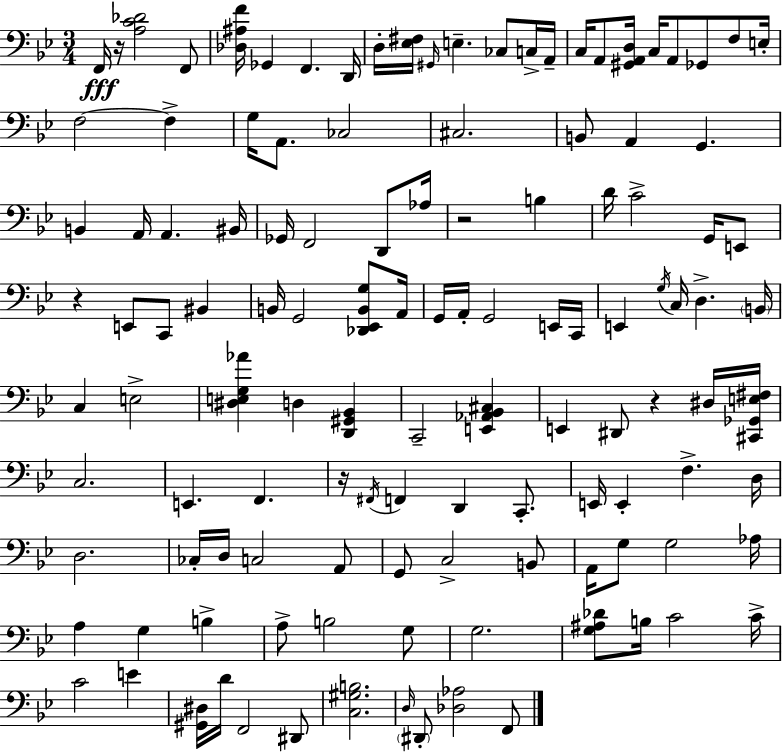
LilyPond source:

{
  \clef bass
  \numericTimeSignature
  \time 3/4
  \key bes \major
  f,16\fff r16 <a c' des'>2 f,8 | <des ais f'>16 ges,4 f,4. d,16 | d16-. <ees fis>16 \grace { gis,16 } e4.-- ces8 c16-> a,16-- | c16 a,8 <gis, a, d>16 c16 a,8 ges,8 f8 e16-. | \break f2~ f4-> | g16 a,8. ces2 | cis2. | b,8 a,4 g,4. | \break b,4 a,16 a,4. bis,16 | ges,16 f,2 d,8 aes16 | r2 b4 | d'16 c'2-> g,16 e,8 | \break r4 e,8 c,8 bis,4 | b,16 g,2 <des, ees, b, g>8 a,16 | g,16 a,16-. g,2 e,16 c,16 | e,4 \acciaccatura { g16 } c16 d4.-> \parenthesize b,16 | \break c4 e2-> | <dis e g aes'>4 d4 <d, gis, bes,>4 | c,2-- <e, aes, bes, cis>4 | e,4 dis,8 r4 dis16 <cis, ges, e fis>16 | \break c2. | e,4. f,4. | r16 \acciaccatura { fis,16 } f,4 d,4 c,8.-. | e,16 e,4-. f4.-> d16 | \break d2. | ces16-. d16 c2 a,8 | g,8 c2-> b,8 | a,16 g8 g2 aes16 | \break a4 g4 b4-> | a8-> b2 g8 | g2. | <g ais des'>8 b16 c'2 c'16-> | \break c'2 e'4 | <gis, dis>16 d'16 f,2 dis,8 | <c gis b>2. | \grace { d16 } \parenthesize dis,8-. <des aes>2 f,8 | \break \bar "|."
}